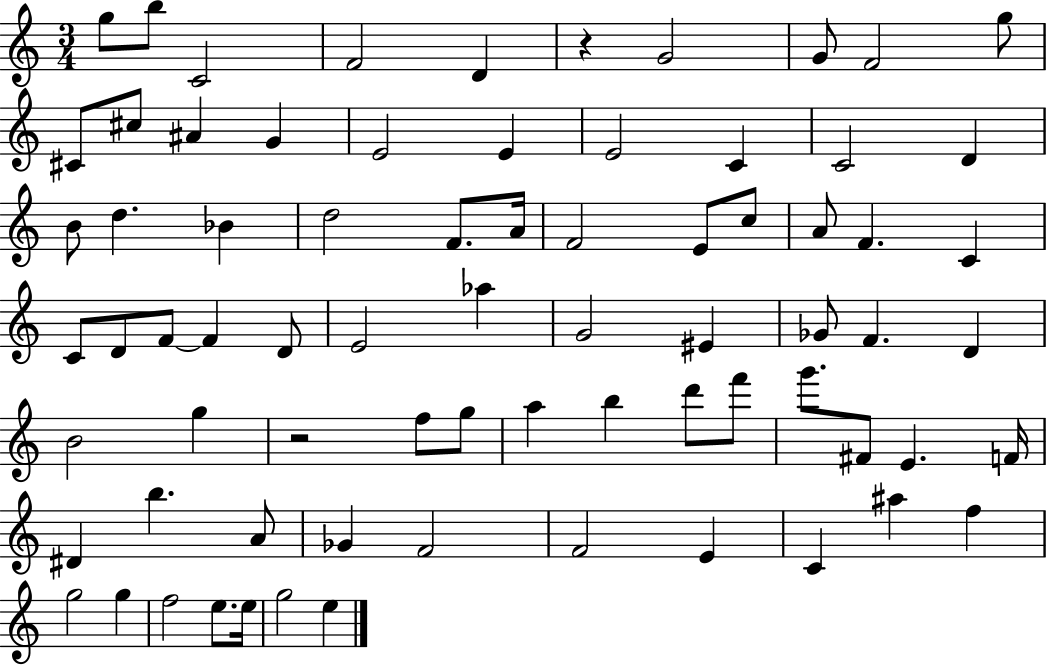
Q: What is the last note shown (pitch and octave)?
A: E5